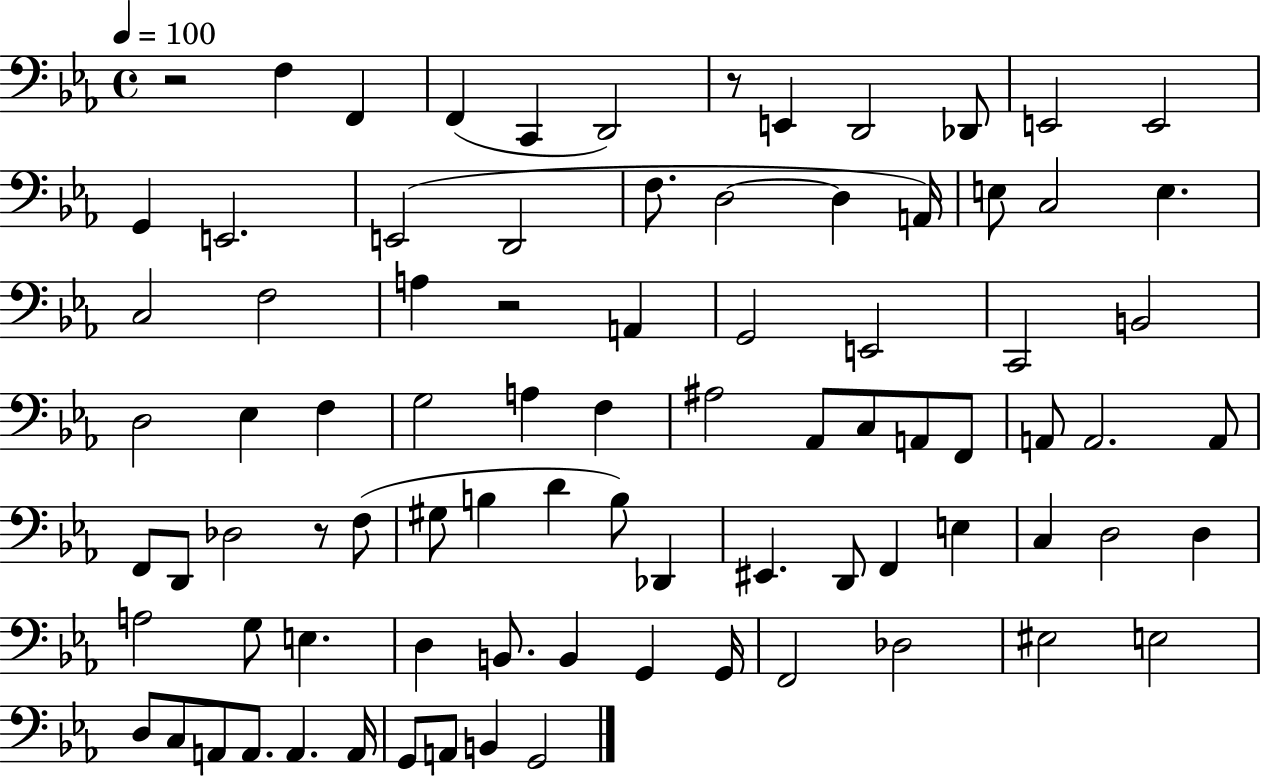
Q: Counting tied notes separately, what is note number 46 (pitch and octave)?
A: Db3